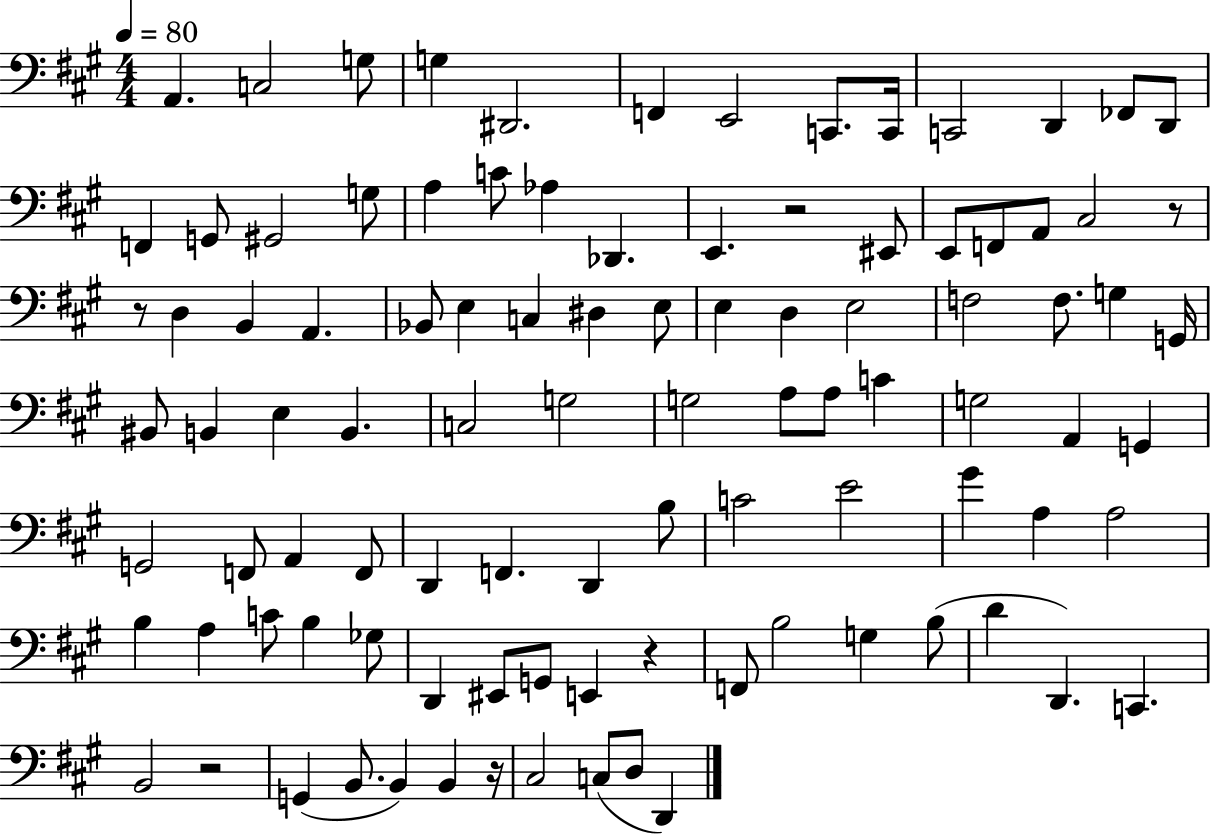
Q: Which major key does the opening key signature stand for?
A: A major